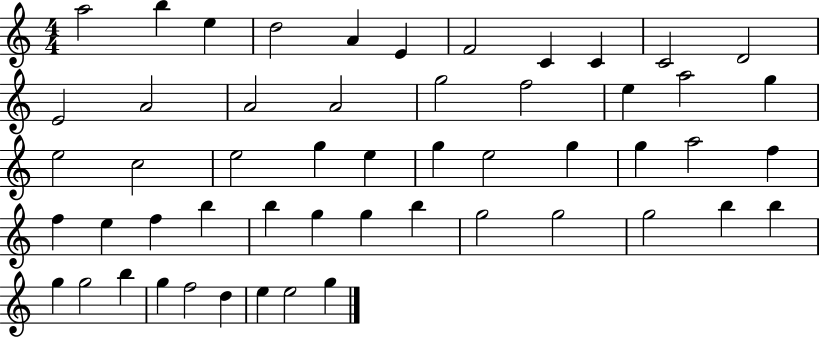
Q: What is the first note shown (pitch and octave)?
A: A5